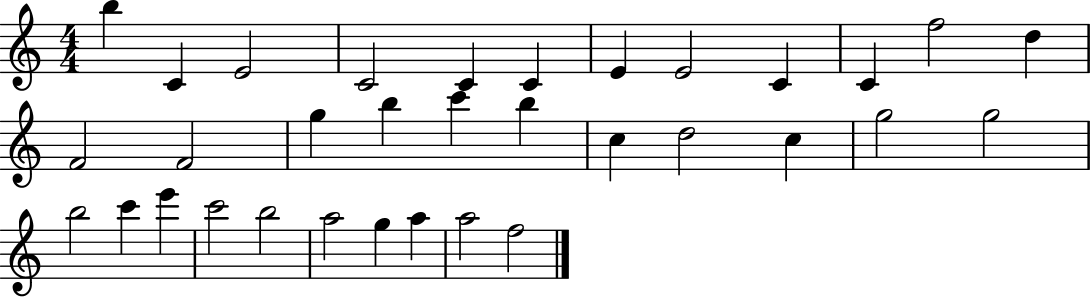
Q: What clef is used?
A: treble